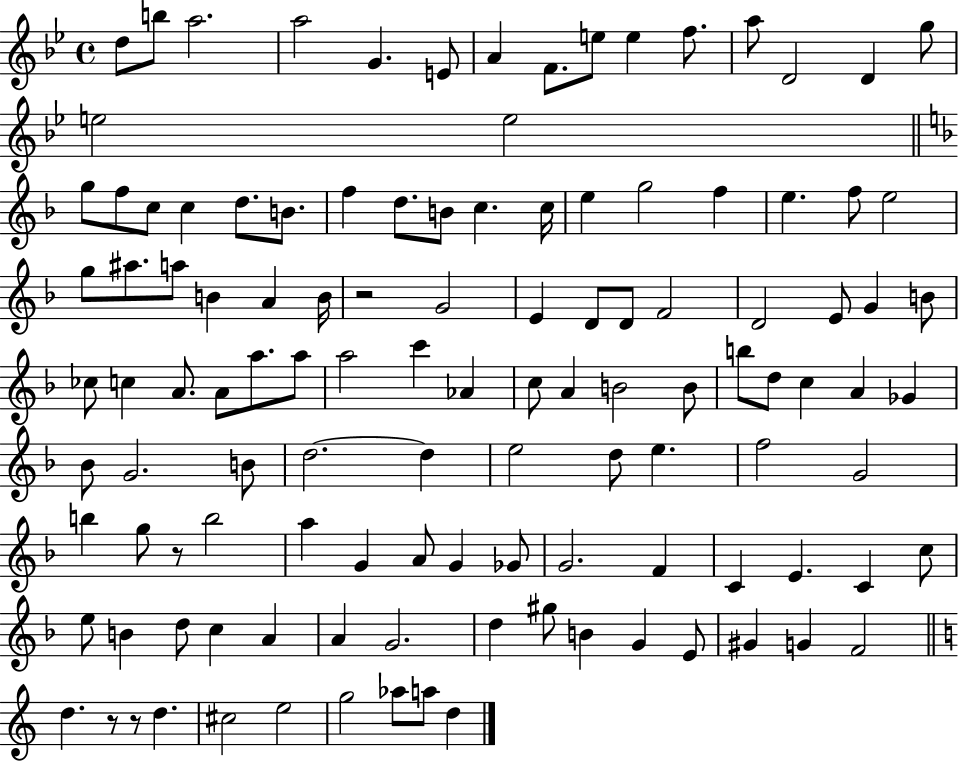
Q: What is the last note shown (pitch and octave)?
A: D5